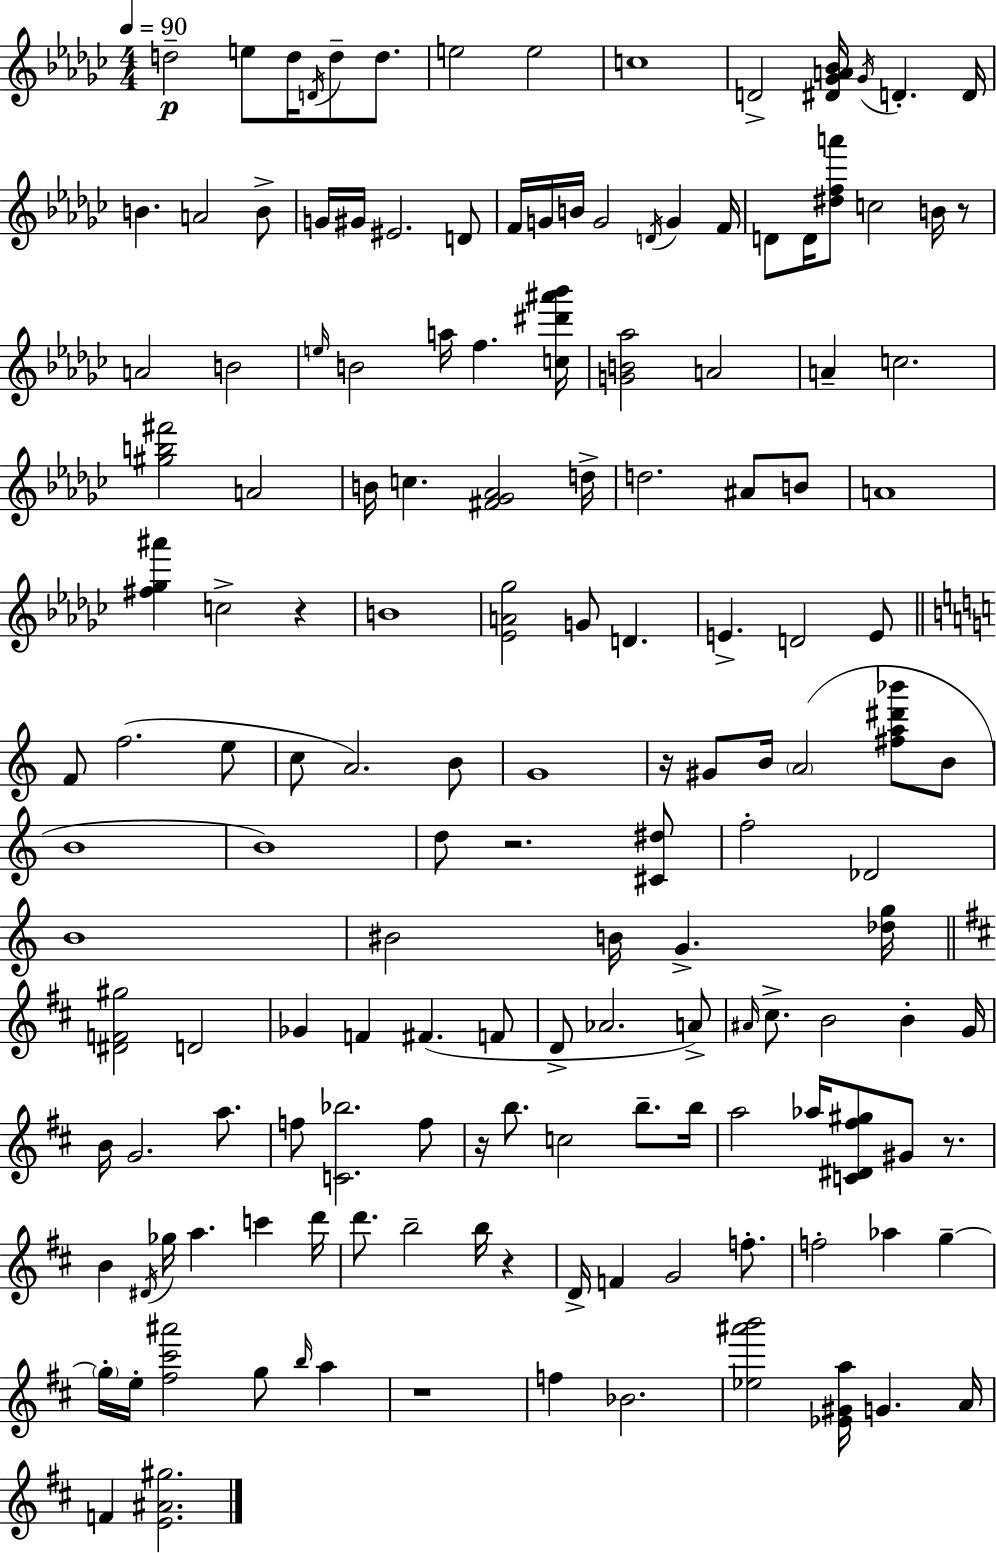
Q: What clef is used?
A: treble